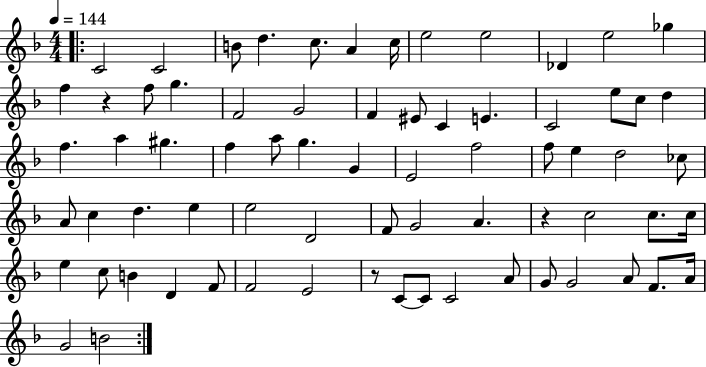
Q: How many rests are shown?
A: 3